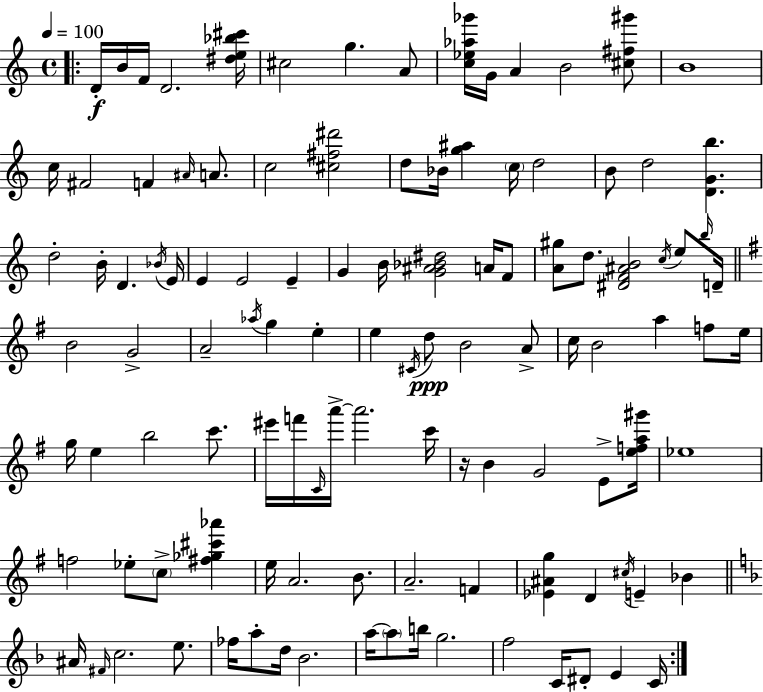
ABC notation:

X:1
T:
M:C
L:1/8
Q:1/4=100
K:C
|: !f!.D/2 B/2 F/2 D6 [^de_b^c']/2 | ^c4 g3 A | [c_e_a_g']/2 =G/2 =A2 B4 [^c^f^g'] | B8 |
c/2 ^F4 =F2 {^A/2} =A3/2 | c4 [^c^f^d']4 | d _B/2 [g^a]2 c/2 d4 | B d4 [DGb]3 |
.d4 .B/2 D3 {/_B/2} E/2 | E2 E4 !tenuto!E2 | G2 B/2 [G^A_B^d]4 =A/2 F | [A^g] d3/2 [^DF^AB]4 {/c/2} e {b/2} !tenuto!=D/2 ||
K:G
B4 !accent!G4 | !tenuto!A4 {/_a/2} g2 .e2 | e2 {/^C/2} !ppp!d B4 !accent!A | c/2 B4 a2 =f e/2 |
g/2 e2 b4 c'3/2 | ^e'/2 =f'/2 {C/2} !accent!a'/2- a'6 c'/2 | z/2 B2 G4 !accent!E [e=fa^g']/2 | _e8 |
=f4 ._e !accent!c [^f_g^c'_a']2 | e/2 A6 B3/2 | !tenuto!A6 =F2 | [_E^Ag]2 D2 {/^c/2} !tenuto!=E2 _B2 ||
K:F
^A/2 {^F/2} c6 e3/2 | _f/2 .a d/2 B6 | a/2- a =b/2 g6 | f4 C/2 .^D E2 C/2 :|